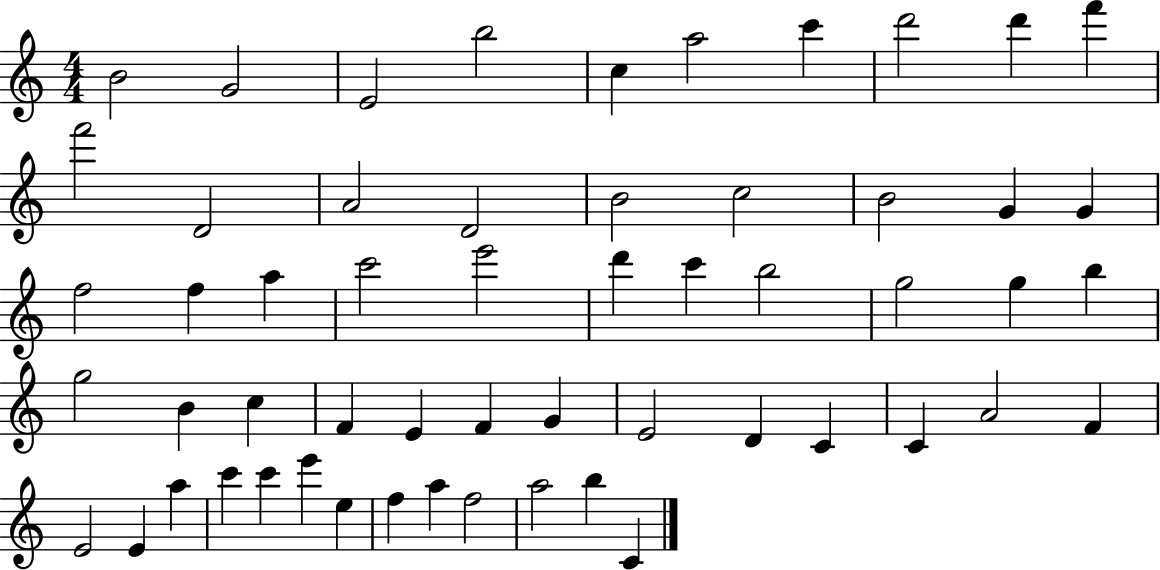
{
  \clef treble
  \numericTimeSignature
  \time 4/4
  \key c \major
  b'2 g'2 | e'2 b''2 | c''4 a''2 c'''4 | d'''2 d'''4 f'''4 | \break f'''2 d'2 | a'2 d'2 | b'2 c''2 | b'2 g'4 g'4 | \break f''2 f''4 a''4 | c'''2 e'''2 | d'''4 c'''4 b''2 | g''2 g''4 b''4 | \break g''2 b'4 c''4 | f'4 e'4 f'4 g'4 | e'2 d'4 c'4 | c'4 a'2 f'4 | \break e'2 e'4 a''4 | c'''4 c'''4 e'''4 e''4 | f''4 a''4 f''2 | a''2 b''4 c'4 | \break \bar "|."
}